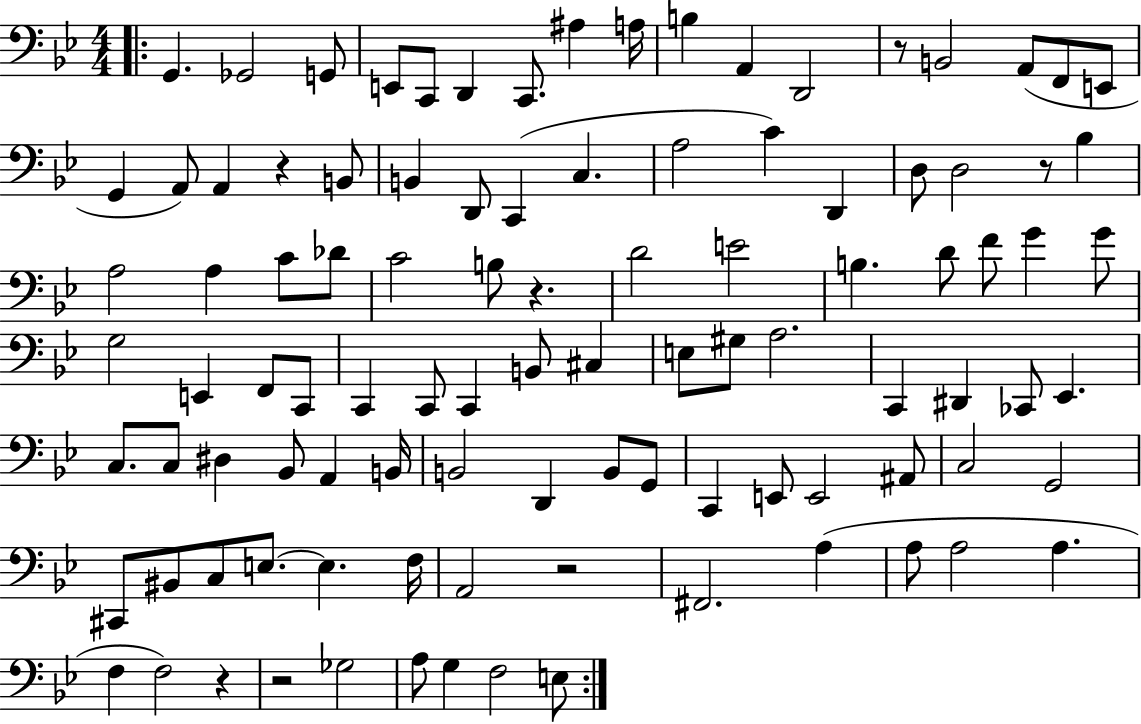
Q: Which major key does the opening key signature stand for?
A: Bb major